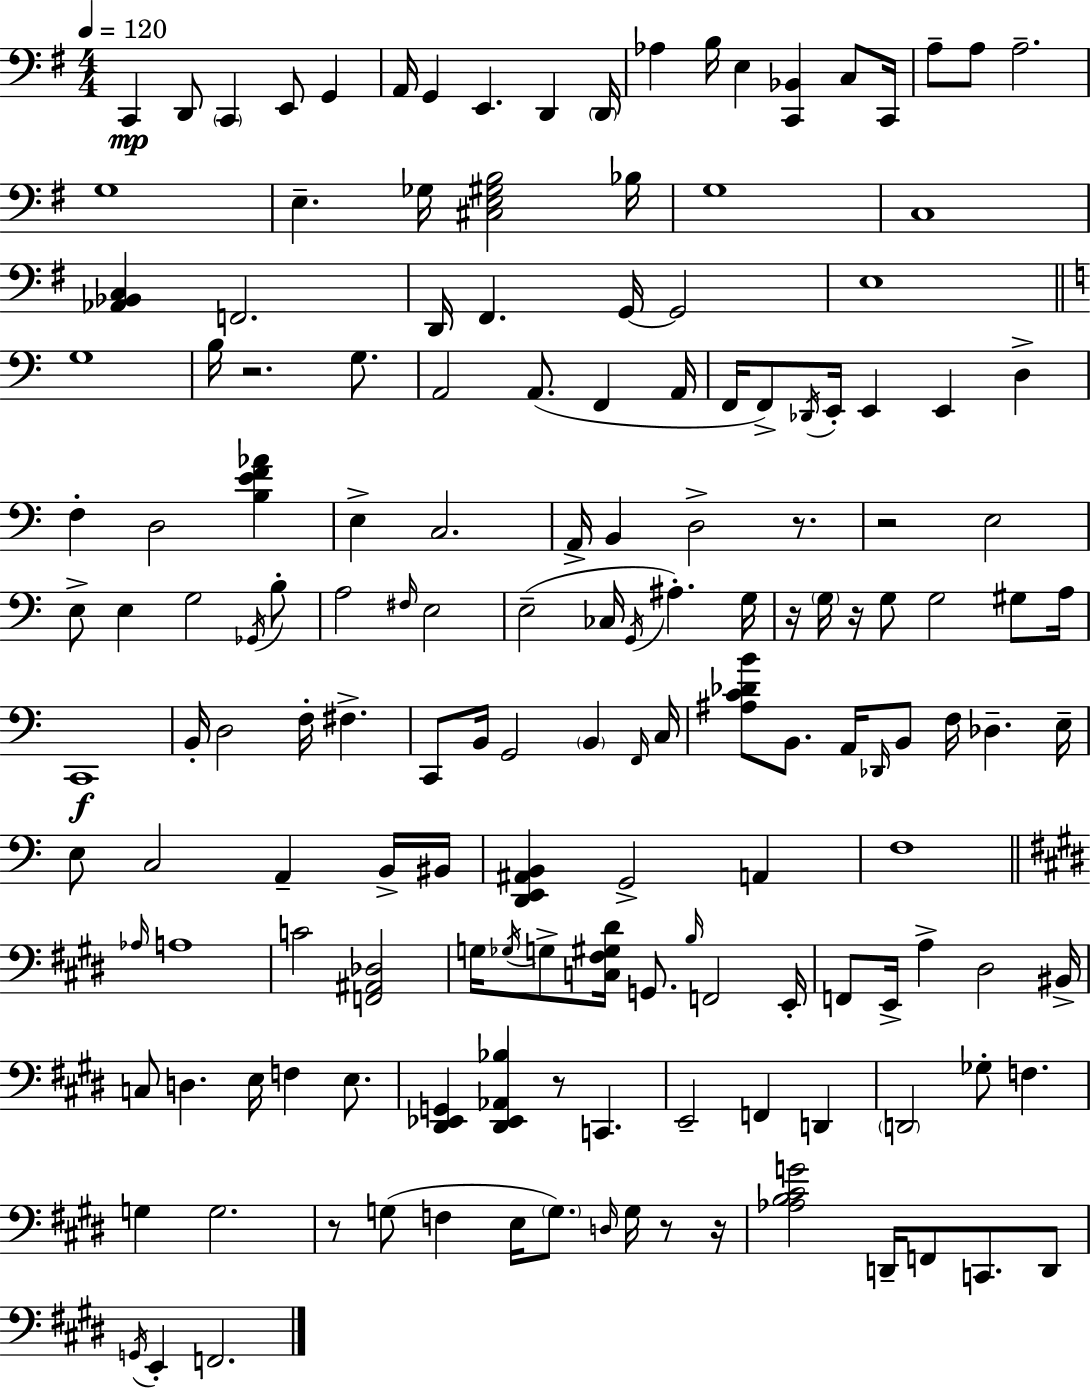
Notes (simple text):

C2/q D2/e C2/q E2/e G2/q A2/s G2/q E2/q. D2/q D2/s Ab3/q B3/s E3/q [C2,Bb2]/q C3/e C2/s A3/e A3/e A3/h. G3/w E3/q. Gb3/s [C#3,E3,G#3,B3]/h Bb3/s G3/w C3/w [Ab2,Bb2,C3]/q F2/h. D2/s F#2/q. G2/s G2/h E3/w G3/w B3/s R/h. G3/e. A2/h A2/e. F2/q A2/s F2/s F2/e {Db2/s} E2/s E2/q E2/q D3/q F3/q D3/h [B3,E4,F4,Ab4]/q E3/q C3/h. A2/s B2/q D3/h R/e. R/h E3/h E3/e E3/q G3/h {Gb2/s} B3/e A3/h {F#3/s} E3/h E3/h Cb3/s {G2/s} A#3/q. G3/s R/s G3/s R/s G3/e G3/h G#3/e A3/s C2/w B2/s D3/h F3/s F#3/q. C2/e B2/s G2/h B2/q {F2/s} C3/s [A#3,C4,Db4,B4]/e B2/e. A2/s {Db2/s} B2/e F3/s Db3/q. E3/s E3/e C3/h A2/q B2/s B#2/s [D2,E2,A#2,B2]/q G2/h A2/q F3/w {Ab3/s} A3/w C4/h [F2,A#2,Db3]/h G3/s {Gb3/s} G3/e [C3,F#3,G#3,D#4]/s G2/e. {B3/s} F2/h E2/s F2/e E2/s A3/q D#3/h B#2/s C3/e D3/q. E3/s F3/q E3/e. [D#2,Eb2,G2]/q [D#2,Eb2,Ab2,Bb3]/q R/e C2/q. E2/h F2/q D2/q D2/h Gb3/e F3/q. G3/q G3/h. R/e G3/e F3/q E3/s G3/e. {D3/s} G3/s R/e R/s [Ab3,B3,C#4,G4]/h D2/s F2/e C2/e. D2/e {G2/s} E2/q F2/h.